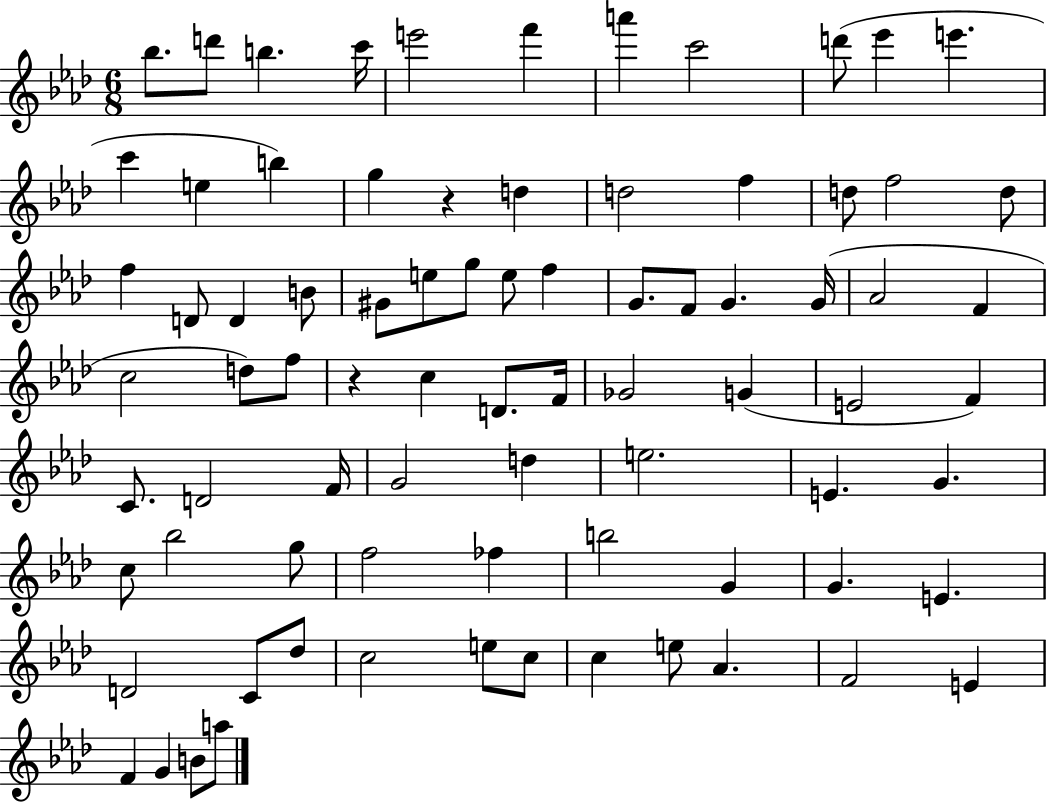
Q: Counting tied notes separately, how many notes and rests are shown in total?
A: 80